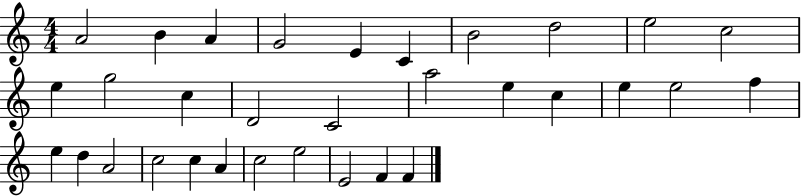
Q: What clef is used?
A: treble